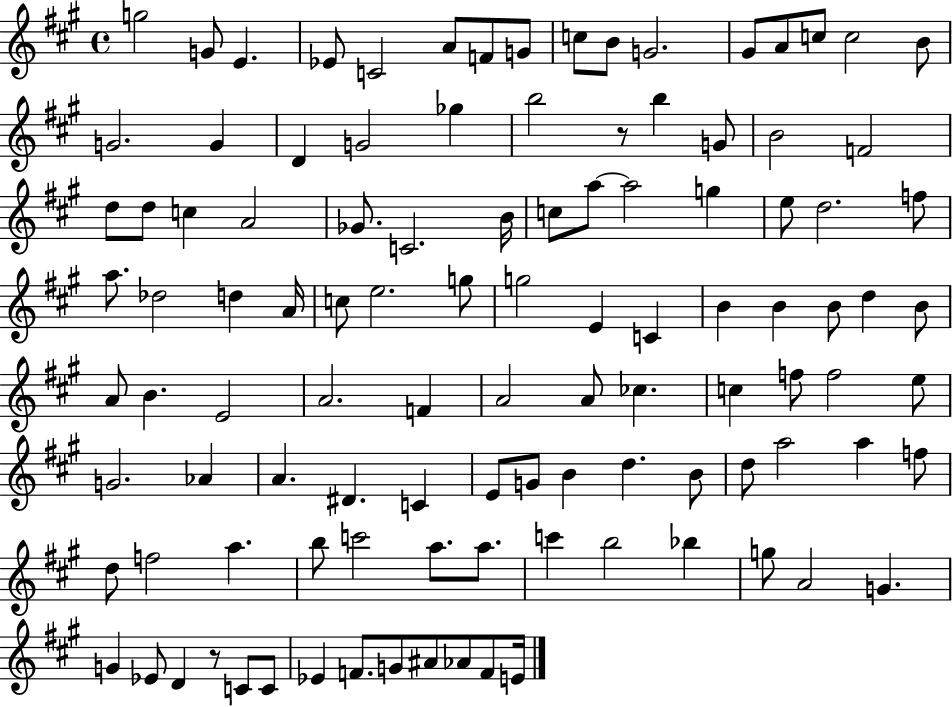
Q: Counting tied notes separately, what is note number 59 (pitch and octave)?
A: A4